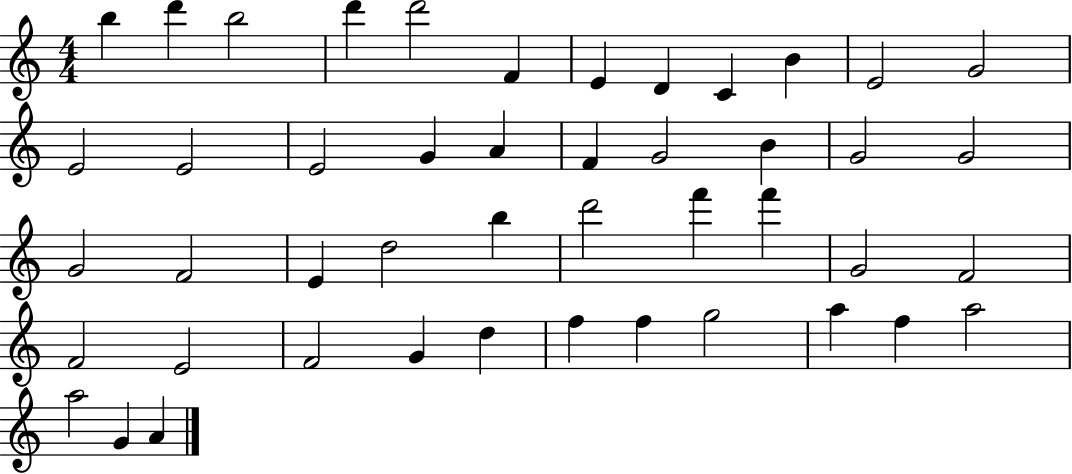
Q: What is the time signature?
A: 4/4